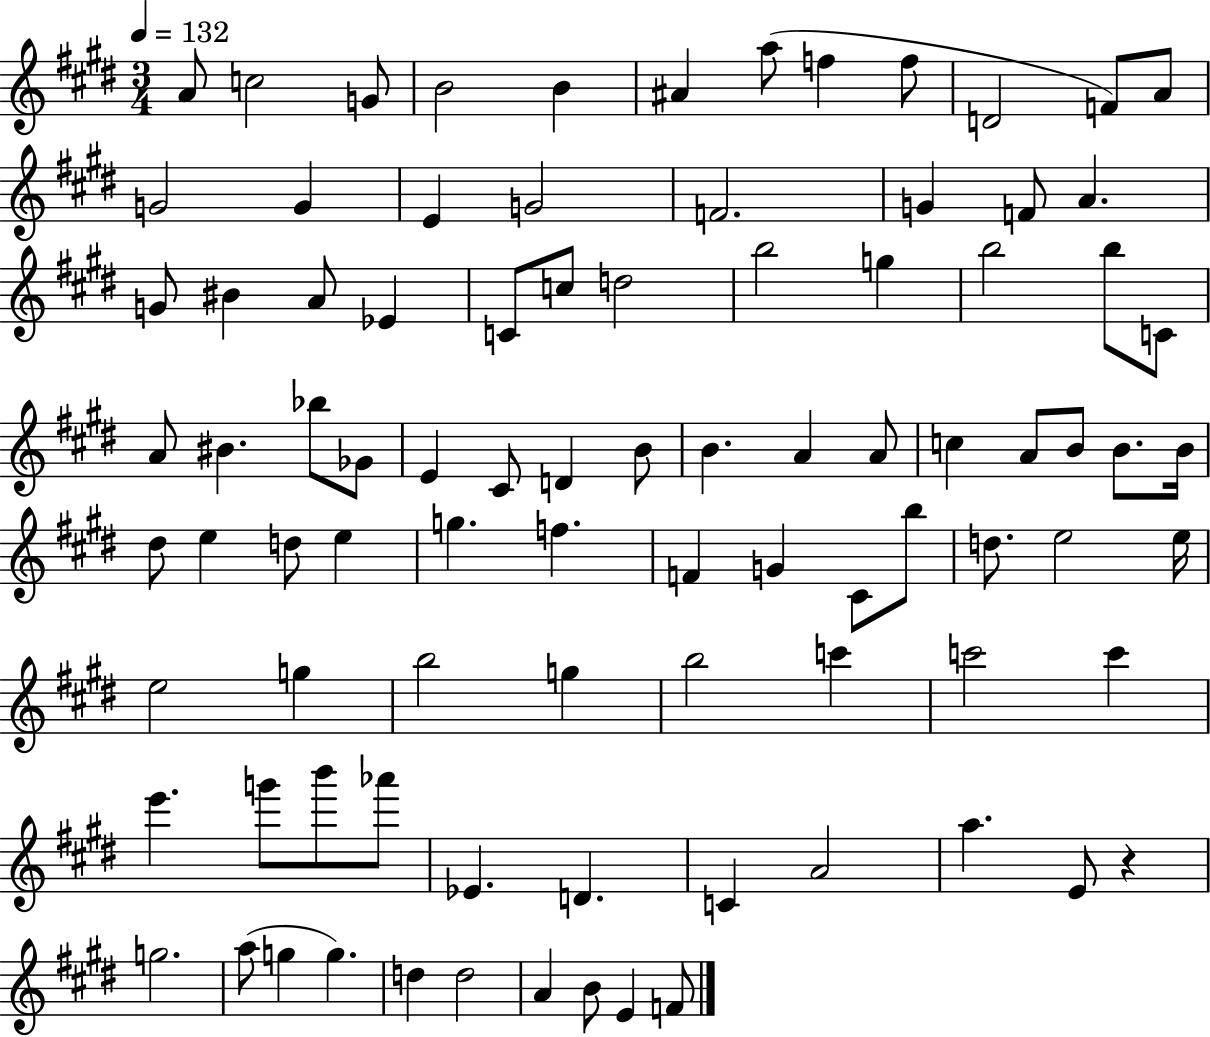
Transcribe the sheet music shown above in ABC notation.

X:1
T:
M:3/4
L:1/8
Q:1/4=132
K:E
A =c4 =G | B4 B2 | ^A2 (=a =f2 =f | =D4 =F) A |
=G4 =G2 | E2 =G4 | =F6 | =G2 =F A3 |
=G ^B2 A _E2 | =C =c =d4 | b4 =g2 | b4 b =C |
A ^B3 _b _G | E2 C =D2 B | B3 A2 A | =c2 A B B3/2 B/2 |
d e2 =d e2 | =g3 =f3 | =F2 =G2 C b | =d3/2 e4 e/2 |
e4 =g2 | b4 =g2 | b4 =c'2 | =c'4 =c'2 |
e'3 =g' b' _a' | _E3 =D3 | =C2 A4 | a3 E z2 |
=g6 | (a =g2 =g3) | =d2 =d4 | A2 B E2 =F |]